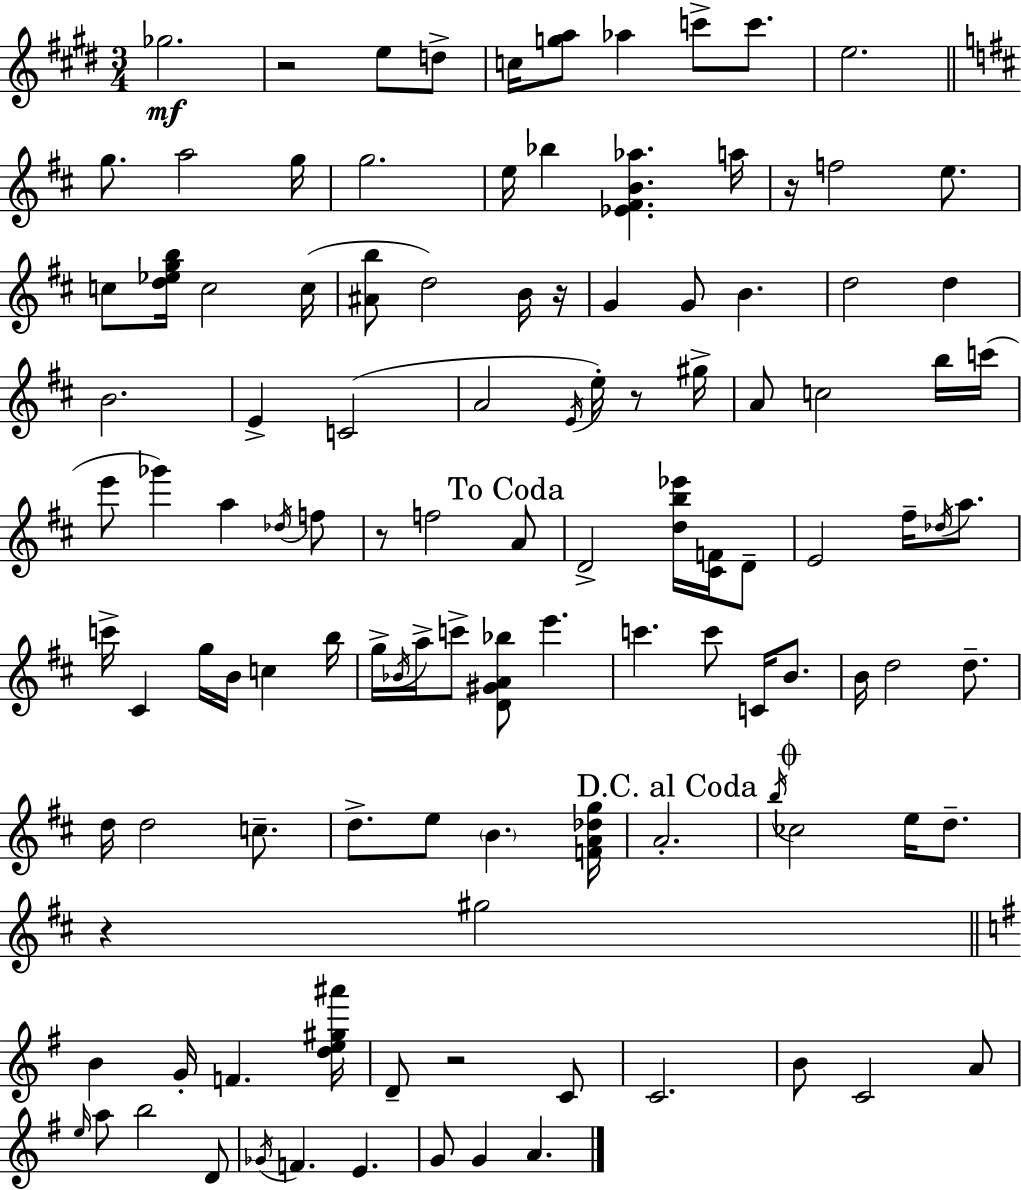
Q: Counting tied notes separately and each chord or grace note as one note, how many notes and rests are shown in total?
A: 116